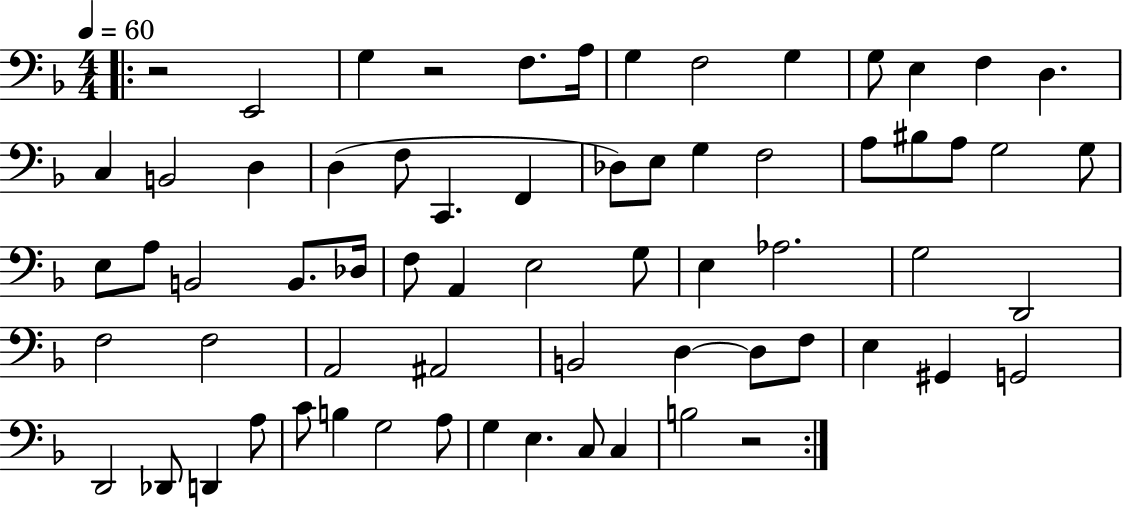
{
  \clef bass
  \numericTimeSignature
  \time 4/4
  \key f \major
  \tempo 4 = 60
  \repeat volta 2 { \bar ".|:" r2 e,2 | g4 r2 f8. a16 | g4 f2 g4 | g8 e4 f4 d4. | \break c4 b,2 d4 | d4( f8 c,4. f,4 | des8) e8 g4 f2 | a8 bis8 a8 g2 g8 | \break e8 a8 b,2 b,8. des16 | f8 a,4 e2 g8 | e4 aes2. | g2 d,2 | \break f2 f2 | a,2 ais,2 | b,2 d4~ d8 f8 | e4 gis,4 g,2 | \break d,2 des,8 d,4 a8 | c'8 b4 g2 a8 | g4 e4. c8 c4 | b2 r2 | \break }
}